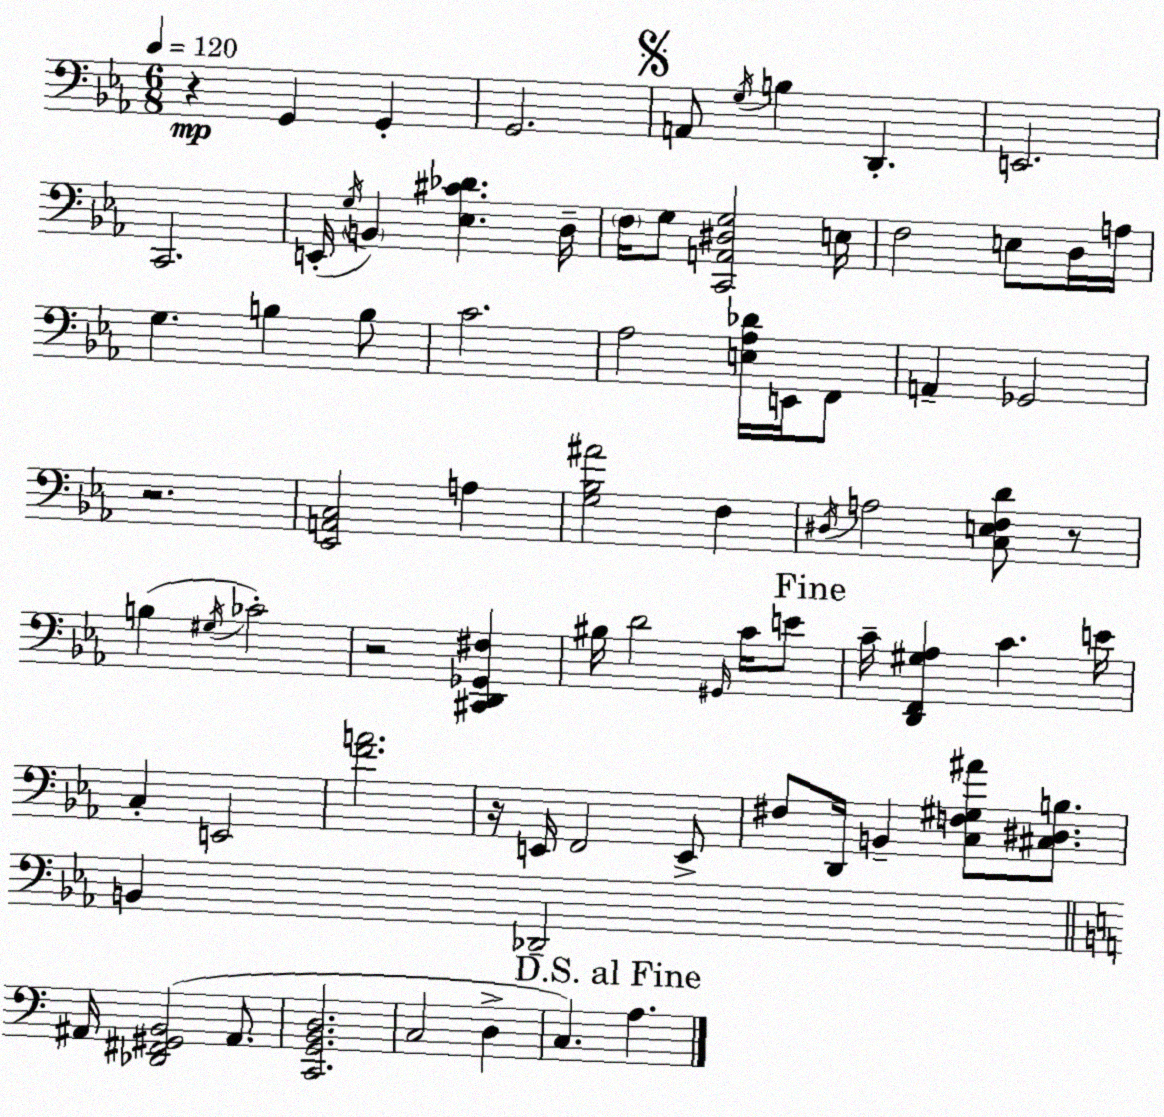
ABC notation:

X:1
T:
M:6/8
L:1/8
Q:1/4=120
K:Eb clef=bass
!mp!z2 G,,2 .G,,2 | G,,6 !segno!| =A,, {/G,/2} =B,2 .D,,3 | =E,,6 |
C,,6 | (.=E,,/2 {/G,/2} =B,,2) [_E,^C_D]3 !tenuto!=D,/2 | F,/2 G, [C,,=A,,^D,G,]4 =E,/2 | F,4 =E, D,/2 =A,/2 |
G,3 =B,2 =B, | C6 | A,4 [=E,A,_D]/2 =E,,/2 F,, | !tenuto!=A,,2 _G,,4 |
z6 | [E,,=A,,C,]4 =A,2 | [G,B,^A]4 F,2 | {/^D,/2} =A,4 [C,=E,F,=D] z |
(=B,2 {/^G,/2} ._C4) | z4 [^C,,D,,_G,,^F,]2 | ^B,/2 D4 {^G,,/2} C/2 =E "^Fine"| !tenuto!C/2 [D,,F,,^G,A,]2 C3 =E/2 |
.C,2 =E,,4 | [F=A]6 | z/2 =E,,/2 F,,4 !accent!=E,, | ^F, D,,/2 !tenuto!=B,,2 [C,=F,^G,^A] [^C,^D,=B,]3/2 |
=B,,2 !tenuto!_D,,4 ||
K:C clef=bass
^A,,/2 ([_D,,^F,,^G,,B,,]4 ^A,,3/2 | [C,,G,,B,,D,]6 | C,4 !accent!D,2 | C,3) A,3 "^D.S. al Fine"|]